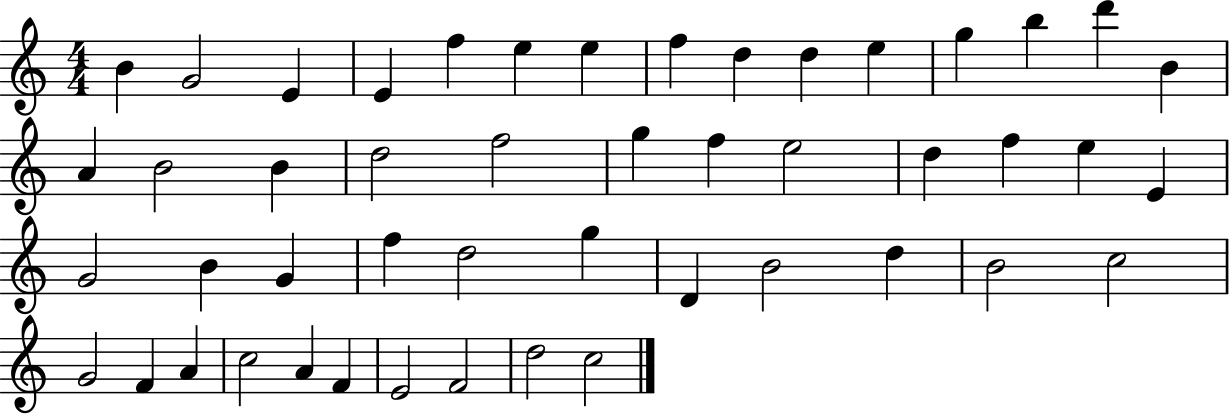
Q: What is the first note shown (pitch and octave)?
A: B4